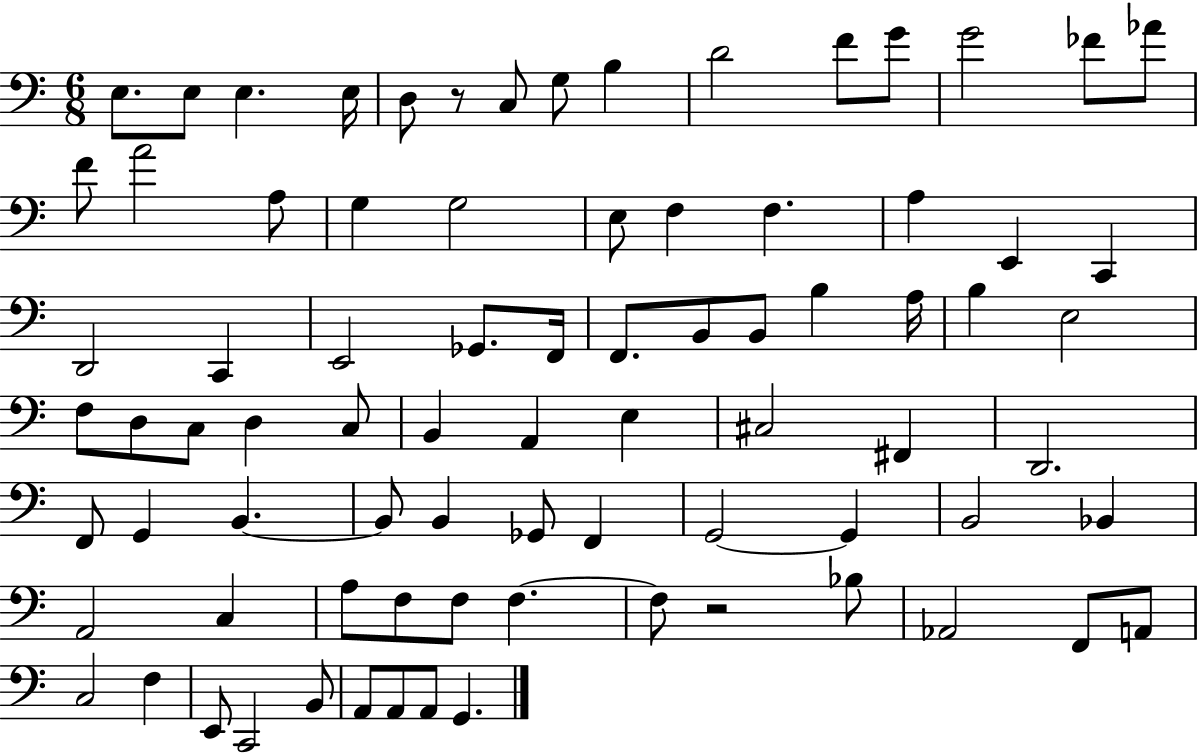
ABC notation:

X:1
T:
M:6/8
L:1/8
K:C clef=bass
E,3/2 E, E,3 E,/2 | D, z C, G, B,2 | D4 F G | G4 _F _A |
F A4 A, | G,2 G,4 | E, F,2 F,3 | A,2 E,,2 C,,2 |
D,,4 C,,2 | E,,4 _G,,3/2 F,,/2 | F,,3/2 B,, B,, B,2 A,/2 | B,2 E,4 |
F, D, C, D,2 C, | B,,2 A,,2 E,2 | ^C,4 ^F,,2 | D,,6 |
F,, G,,2 B,,3- | B,, B,,2 _G,, F,,2 | G,,4- G,,2 | B,,4 _B,,2 |
A,,4 C,2 | A, F, F, F,3- | F, z4 _B, | _A,,4 F,, =A,, |
C,4 F,2 | E,, C,,4 B,, | A,, A,, A,, G,,3 |]